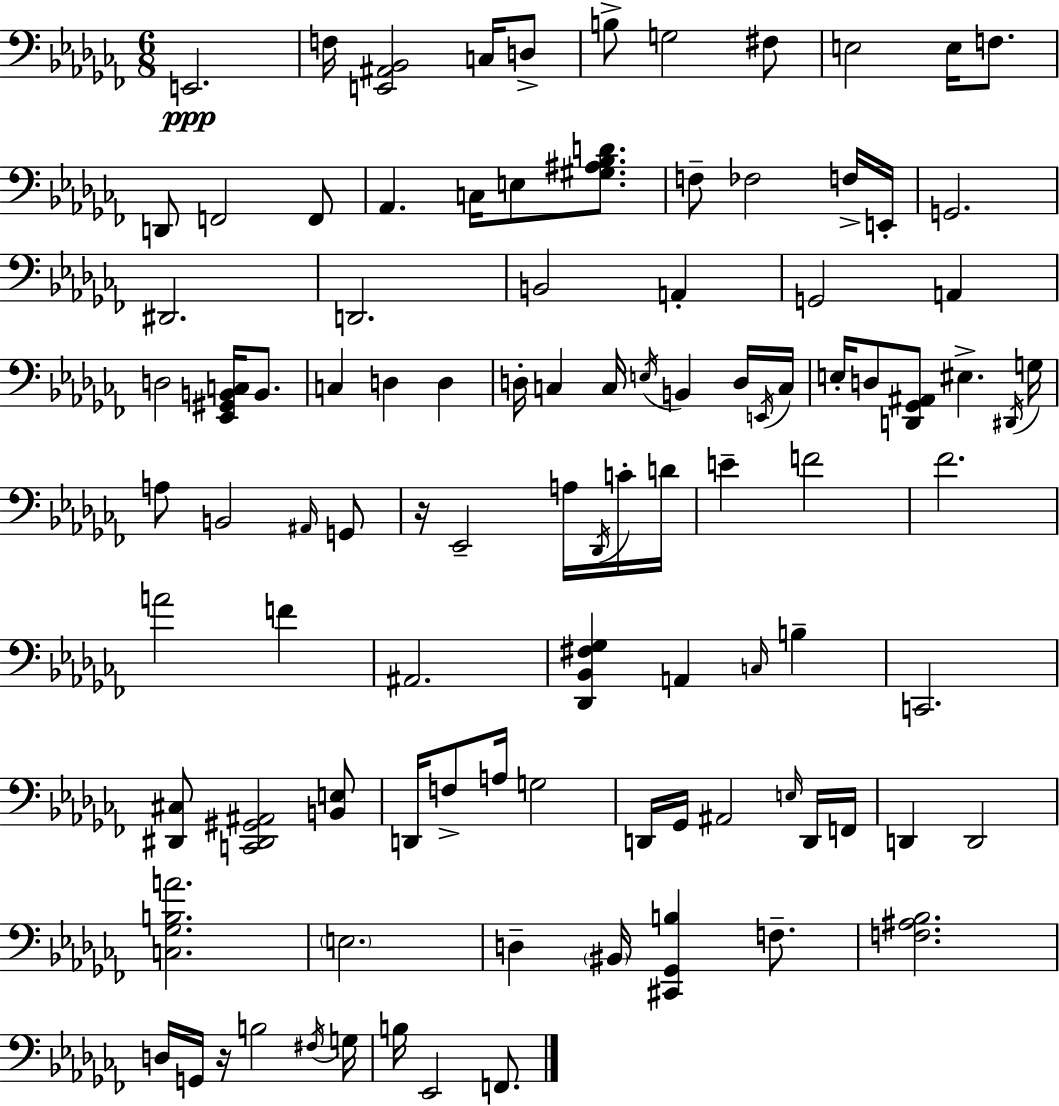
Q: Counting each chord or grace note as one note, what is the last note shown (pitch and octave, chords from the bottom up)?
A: F2